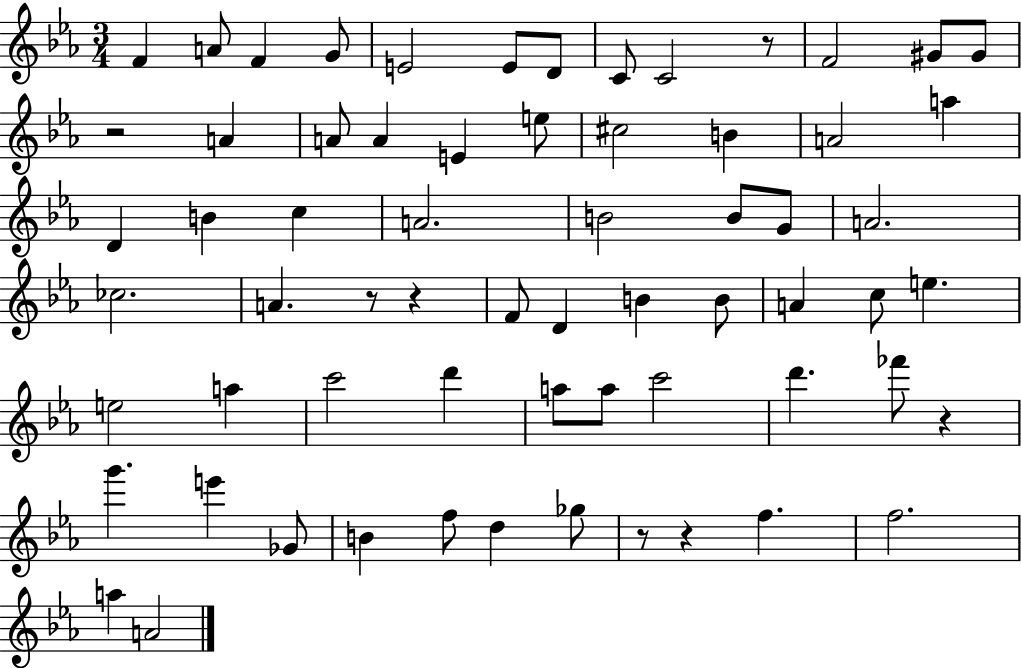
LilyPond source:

{
  \clef treble
  \numericTimeSignature
  \time 3/4
  \key ees \major
  f'4 a'8 f'4 g'8 | e'2 e'8 d'8 | c'8 c'2 r8 | f'2 gis'8 gis'8 | \break r2 a'4 | a'8 a'4 e'4 e''8 | cis''2 b'4 | a'2 a''4 | \break d'4 b'4 c''4 | a'2. | b'2 b'8 g'8 | a'2. | \break ces''2. | a'4. r8 r4 | f'8 d'4 b'4 b'8 | a'4 c''8 e''4. | \break e''2 a''4 | c'''2 d'''4 | a''8 a''8 c'''2 | d'''4. fes'''8 r4 | \break g'''4. e'''4 ges'8 | b'4 f''8 d''4 ges''8 | r8 r4 f''4. | f''2. | \break a''4 a'2 | \bar "|."
}